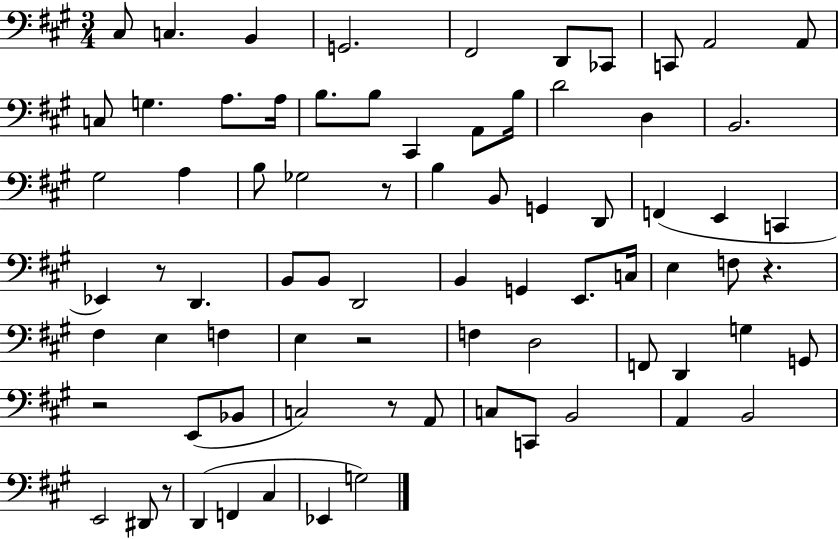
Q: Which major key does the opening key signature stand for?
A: A major